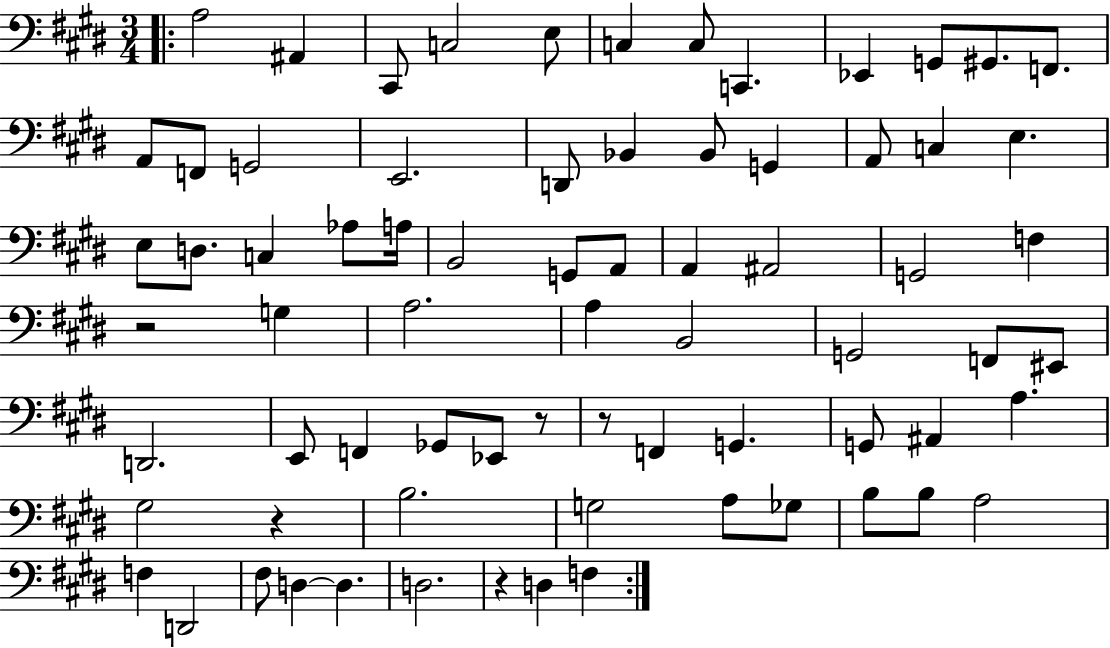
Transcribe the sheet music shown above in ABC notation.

X:1
T:
M:3/4
L:1/8
K:E clef=bass
|: A,4 ^A,,2 | C,, =C,4 E, | =C,2 =C, =C,,3 | _E,,2 =G,, ^G,,3/2 =F,,3/2 |
A,, =F,, =G,,4 | E,,6 | =D,, _B,,2 _B,, =G,,2 | A,, =C,2 E,3 |
E, =D,3/2 =C,2 _A, =A,/2 | B,,4 =G,, A,, | A,,2 ^A,,4 | =G,,4 =F,2 |
z4 =G,2 | A,6 | A,2 B,,4 | =G,,4 =F,, ^E,, |
=D,,6 | E,, =F,,2 _G,, _E,, z | z =F,,2 =G,,3 | =G,, ^A,,2 =A,3 |
G,4 z2 | B,6 | =G,4 A, _G, | B, B, A,4 |
=F,2 =D,,4 | F, =D,2- =D,3 | =D,6 | z2 =D,2 =F,2 :|